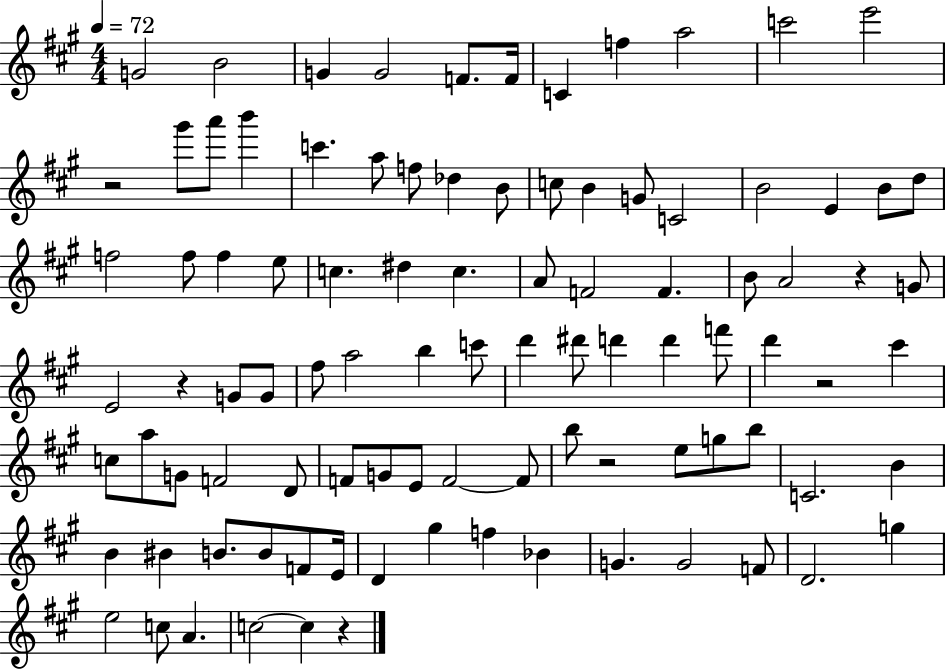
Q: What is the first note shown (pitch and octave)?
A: G4